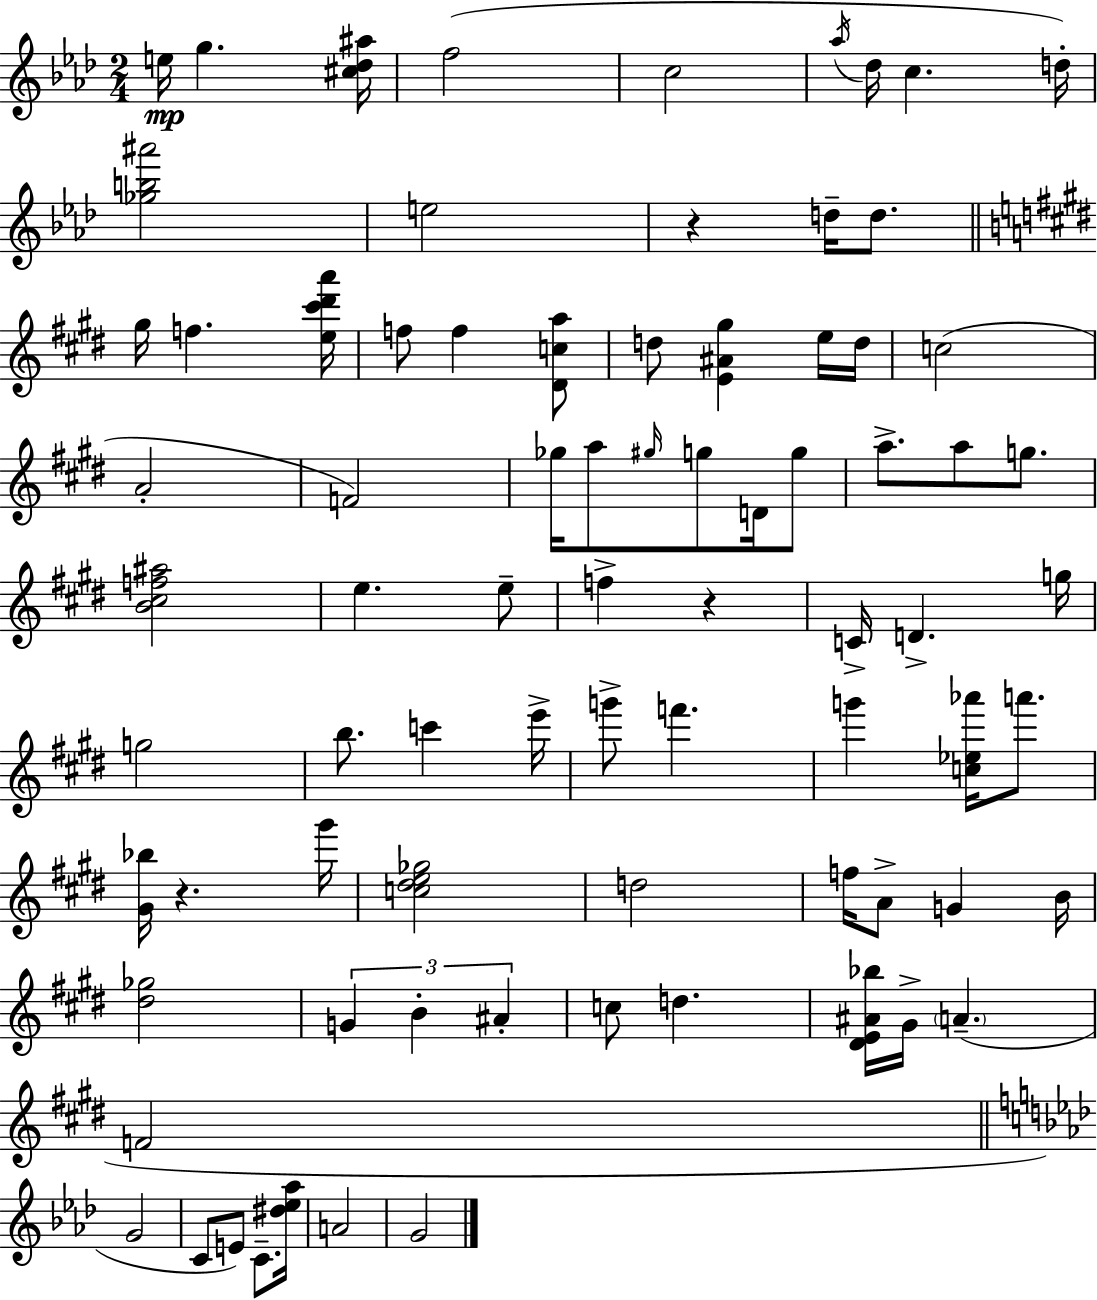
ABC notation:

X:1
T:
M:2/4
L:1/8
K:Fm
!mp!=e/2 g3 [^cd^a]/2 | (f4 | c4 | {/a/2} d/2 c3 .=d/2) |
[_g=b^a']4 | =e4 | z2 !tenuto!=d/2 =d3/2 ||
K:E
g/2 =f3 [ec'd'a']/2 | =f =f2 [D=ca] | =d [E^Ag]2 e/2 =d/2 | (=c4 |
.A4 | =F4) | _g/2 a {^g/2} =g =D/2 =g | !accent!a3/2 a =g3/2 |
[Bc=f^a]4 | e3 !tenuto!e | !accent!=f2 z2 | !accent!=C/2 !accent!=D3 =g/2 |
=g4 | b3/2 =c'2 !accent!e'/2 | !accent!=g' =f'3 | =g'2 [=c_e_a']/2 =a'3/2 |
[G_b]/2 z3 g'/2 | [=cde_g]4 | =d4 | =f/2 !accent!A =G2 B/2 |
[d_g]4 | (3=G2 .B2 .^A2 | =c =d3 | [DE^A_b]/2 !accent!G/2 (!tenuto!=A3 |
=F4 ||
K:Fm
G4 | C =E) !tenuto!C3/2 [^d_ea]/2 | =A4 | G4 |]